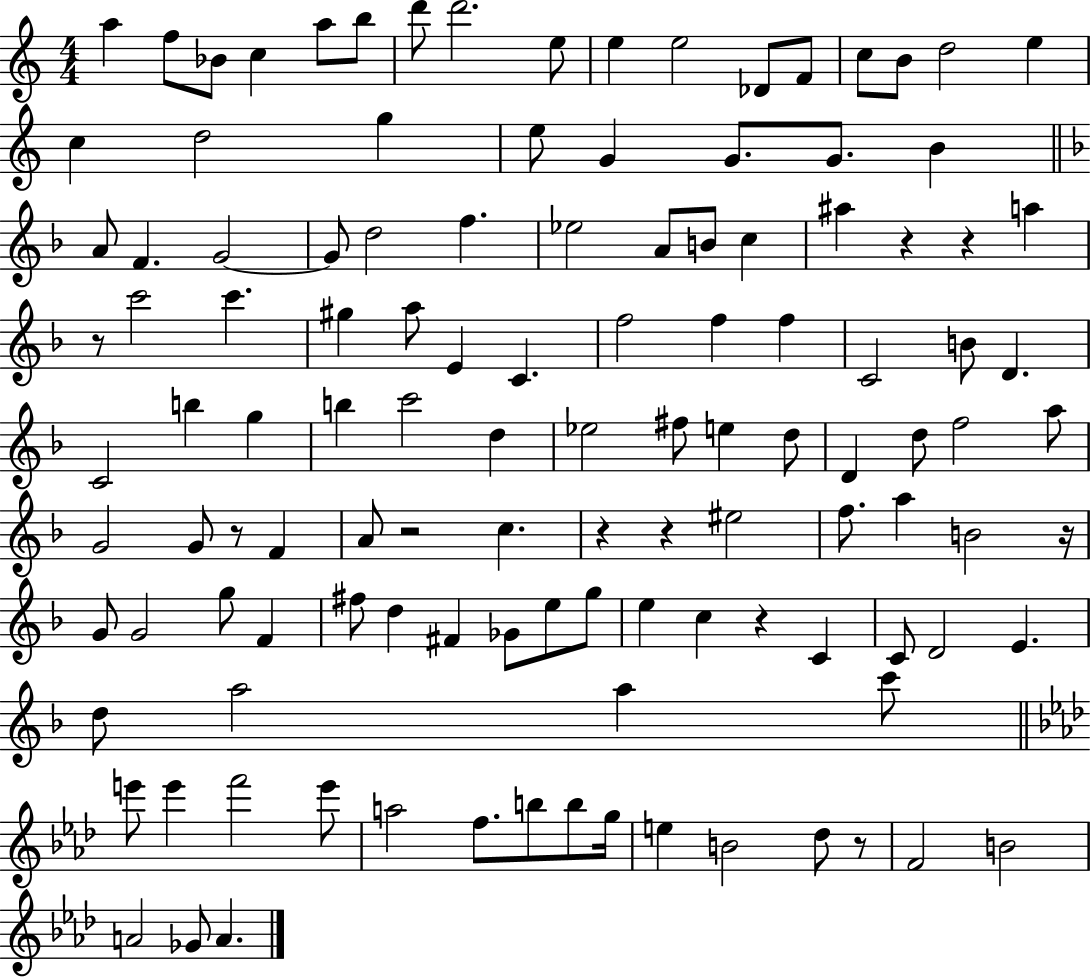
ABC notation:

X:1
T:
M:4/4
L:1/8
K:C
a2 f _B c2 a =b | d' d'6 e | e2 e4 _D F | c B d4 e2 |
c2 d4 g2 | e G2 G3/2 G3/2 B2 ||
K:F
A F3 G4- | G d4 f3 | _e4 A =B c2 | ^a2 z2 z2 =a2 |
z c'4 c'3 | ^g2 a E2 C3 | f4 f2 f2 | C4 =B D3 |
C4 =b2 g2 | =b2 c'4 d2 | _e4 ^f =e2 d | D2 d f4 a |
G4 G z F2 | A z4 c3 | z2 z2 ^e4 | f3/2 a2 =B4 z/2 |
G G4 g F2 | ^f d2 ^F2 _G e =g | e2 c2 z2 C2 | C D4 E3 |
d a4 a2 c' ||
K:Ab
=e' =e'2 f'4 =e' | =a4 f3/2 =b =b g/2 | =e2 =B4 d z | F4 =B4 |
=A4 _G =A3 |]